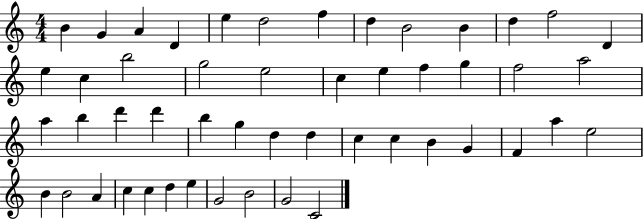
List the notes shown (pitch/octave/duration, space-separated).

B4/q G4/q A4/q D4/q E5/q D5/h F5/q D5/q B4/h B4/q D5/q F5/h D4/q E5/q C5/q B5/h G5/h E5/h C5/q E5/q F5/q G5/q F5/h A5/h A5/q B5/q D6/q D6/q B5/q G5/q D5/q D5/q C5/q C5/q B4/q G4/q F4/q A5/q E5/h B4/q B4/h A4/q C5/q C5/q D5/q E5/q G4/h B4/h G4/h C4/h